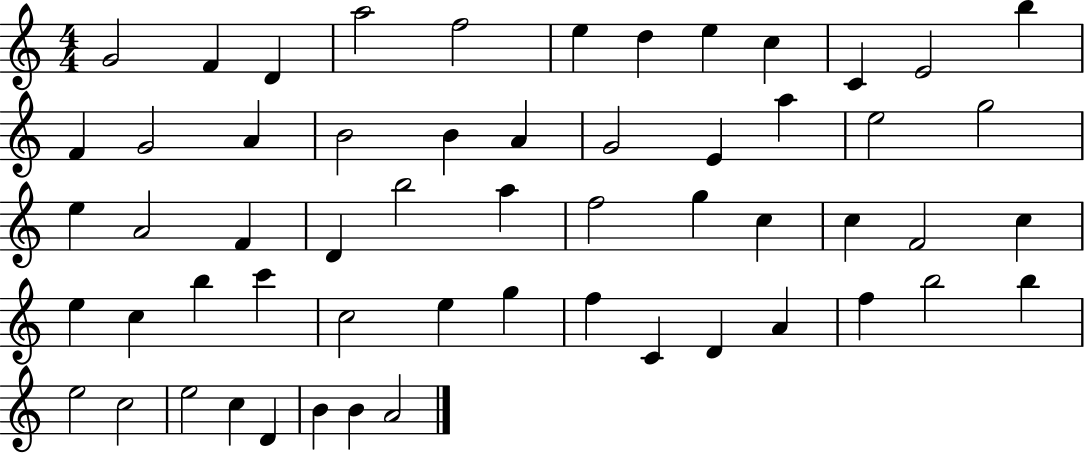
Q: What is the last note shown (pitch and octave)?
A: A4